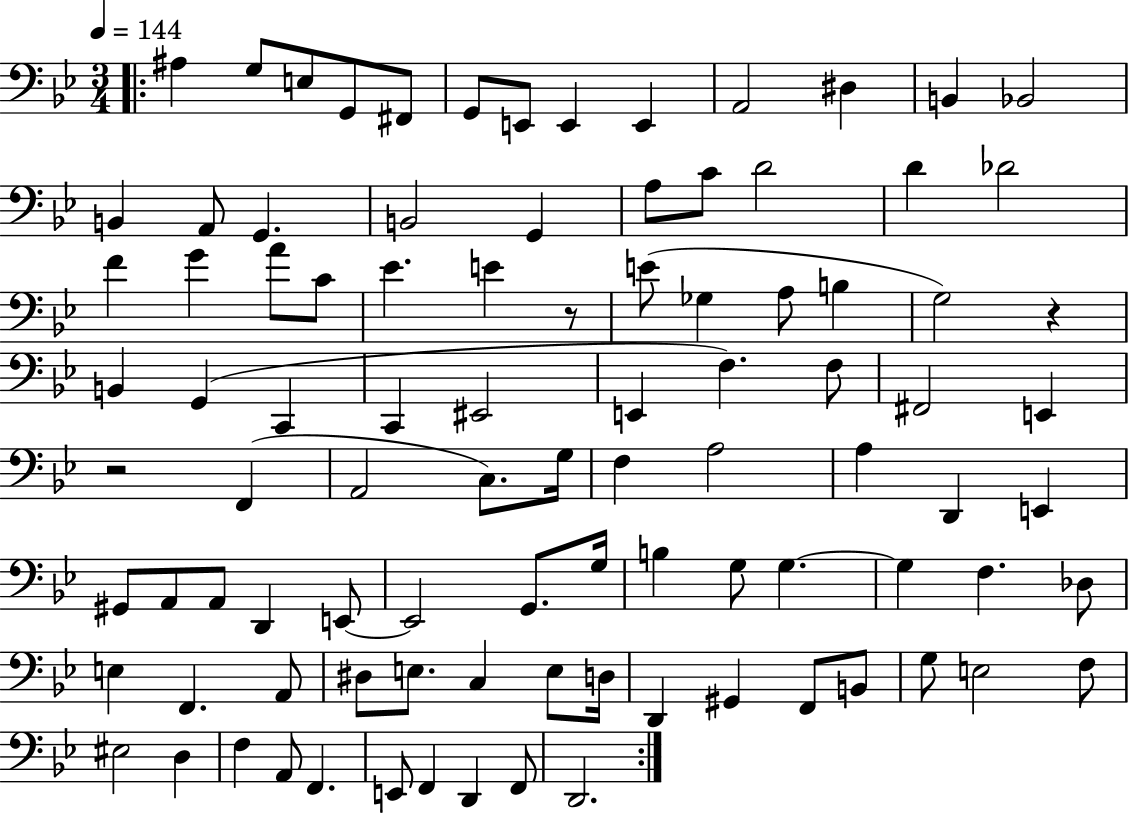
A#3/q G3/e E3/e G2/e F#2/e G2/e E2/e E2/q E2/q A2/h D#3/q B2/q Bb2/h B2/q A2/e G2/q. B2/h G2/q A3/e C4/e D4/h D4/q Db4/h F4/q G4/q A4/e C4/e Eb4/q. E4/q R/e E4/e Gb3/q A3/e B3/q G3/h R/q B2/q G2/q C2/q C2/q E#2/h E2/q F3/q. F3/e F#2/h E2/q R/h F2/q A2/h C3/e. G3/s F3/q A3/h A3/q D2/q E2/q G#2/e A2/e A2/e D2/q E2/e E2/h G2/e. G3/s B3/q G3/e G3/q. G3/q F3/q. Db3/e E3/q F2/q. A2/e D#3/e E3/e. C3/q E3/e D3/s D2/q G#2/q F2/e B2/e G3/e E3/h F3/e E#3/h D3/q F3/q A2/e F2/q. E2/e F2/q D2/q F2/e D2/h.